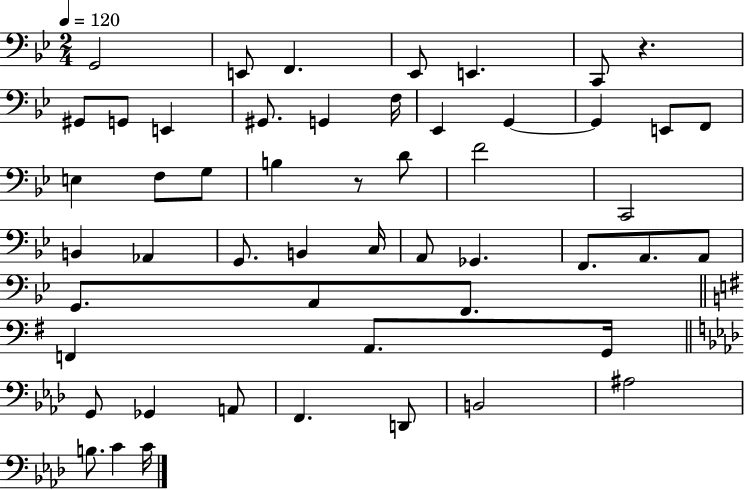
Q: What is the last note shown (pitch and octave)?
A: C4